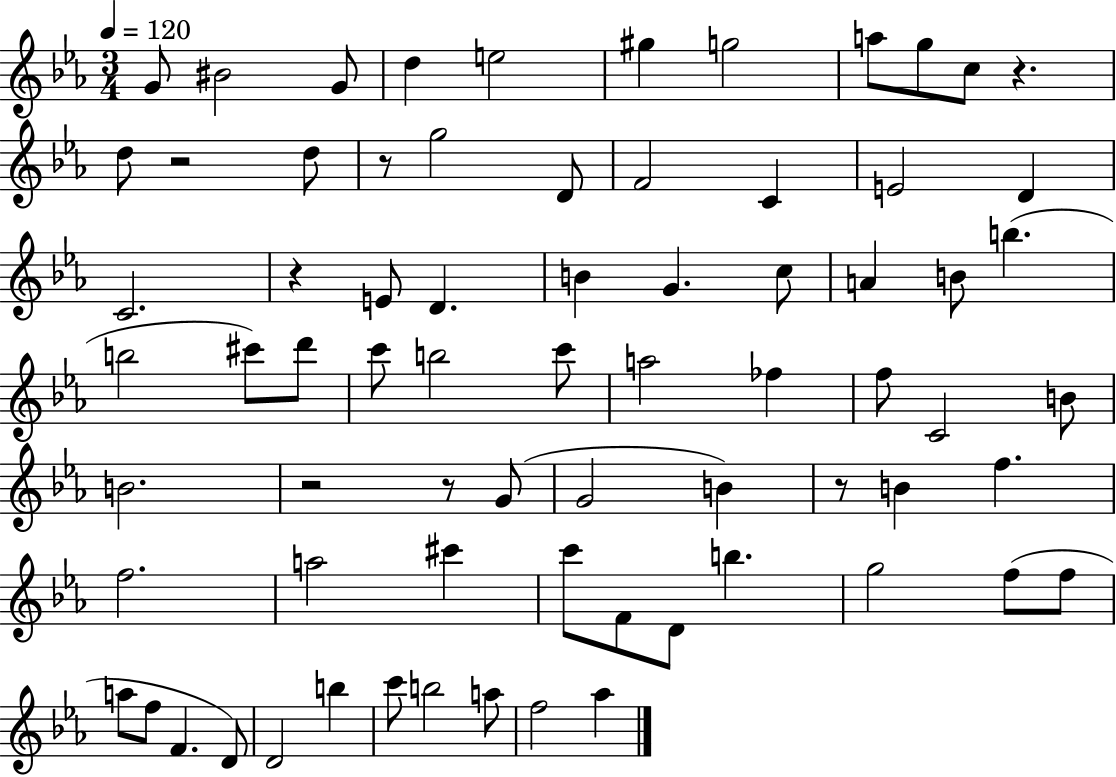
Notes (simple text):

G4/e B#4/h G4/e D5/q E5/h G#5/q G5/h A5/e G5/e C5/e R/q. D5/e R/h D5/e R/e G5/h D4/e F4/h C4/q E4/h D4/q C4/h. R/q E4/e D4/q. B4/q G4/q. C5/e A4/q B4/e B5/q. B5/h C#6/e D6/e C6/e B5/h C6/e A5/h Fb5/q F5/e C4/h B4/e B4/h. R/h R/e G4/e G4/h B4/q R/e B4/q F5/q. F5/h. A5/h C#6/q C6/e F4/e D4/e B5/q. G5/h F5/e F5/e A5/e F5/e F4/q. D4/e D4/h B5/q C6/e B5/h A5/e F5/h Ab5/q